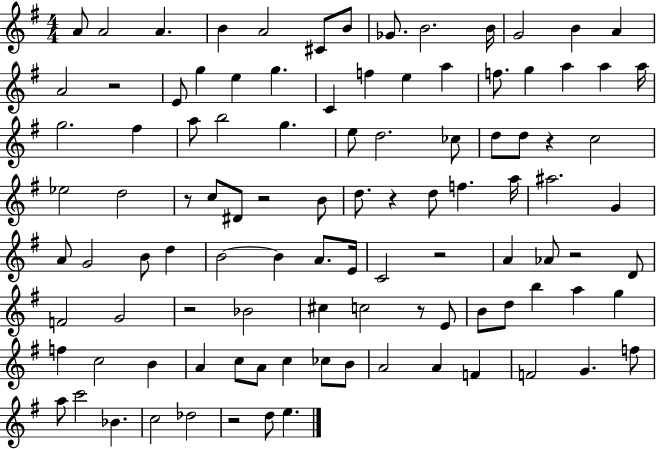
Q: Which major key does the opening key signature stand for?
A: G major